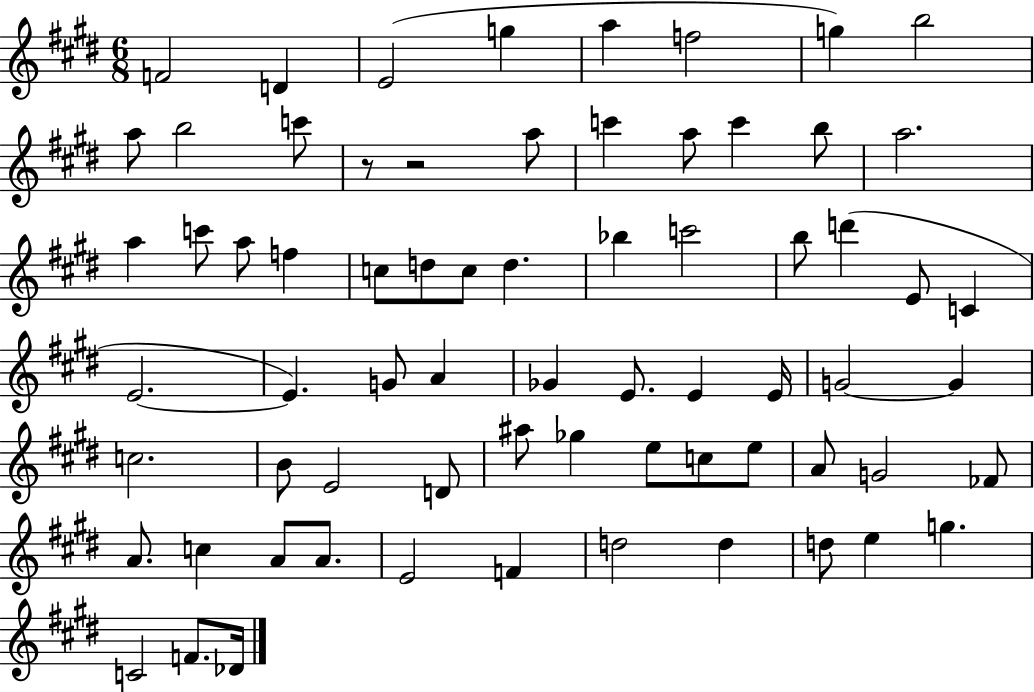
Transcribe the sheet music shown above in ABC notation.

X:1
T:
M:6/8
L:1/8
K:E
=F4 =D2 | (E4 =g2 | a2 =f4 | =g2) b4 |
a b4 =c' | z z4 a | =c'2 a =c'2 b | a6 |
a2 =c' a =f2 | =c =d =c =d3 | _b2 =c'4 | b (=d'2 E =C2 |
E6- | E3) =G A2 | _G2 E3/2 E2 E/2 | =G4- =G2 |
=c6 | B E4 =D | ^a _g2 e =c e | A =G4 _F |
A3/2 =c2 A A3/2 | E4 =F2 | =d4 =d2 | =d e2 =g3 |
=C4 =F3/2 _D/2 |]